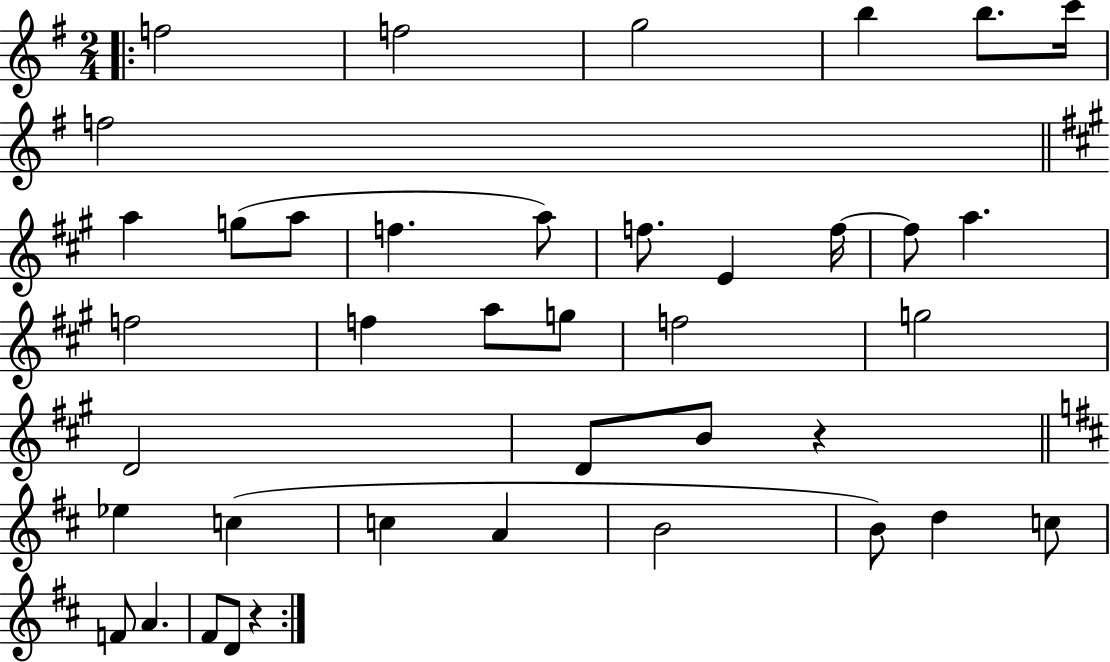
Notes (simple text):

F5/h F5/h G5/h B5/q B5/e. C6/s F5/h A5/q G5/e A5/e F5/q. A5/e F5/e. E4/q F5/s F5/e A5/q. F5/h F5/q A5/e G5/e F5/h G5/h D4/h D4/e B4/e R/q Eb5/q C5/q C5/q A4/q B4/h B4/e D5/q C5/e F4/e A4/q. F#4/e D4/e R/q